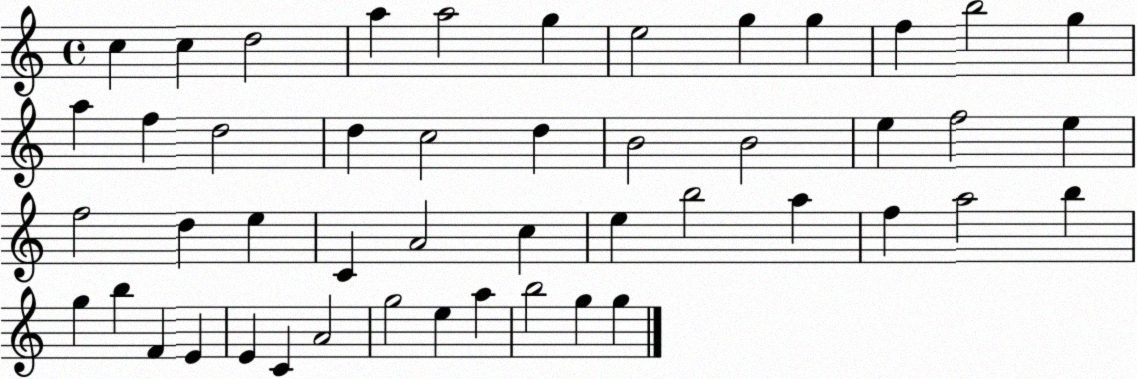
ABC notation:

X:1
T:
M:C
L:1/8
K:C
c2 c2 d4 | a2 a4 g2 | e4 g2 g2 | f2 b4 g2 |
a2 f2 d4 | d2 c4 d2 | B4 B4 | e2 f4 e2 |
f4 d2 e2 | C2 A4 c2 | e2 b4 a2 | f2 a4 b2 |
g2 b2 F2 E2 | E2 C2 A4 | g4 e2 a2 | b4 g2 g2 |]